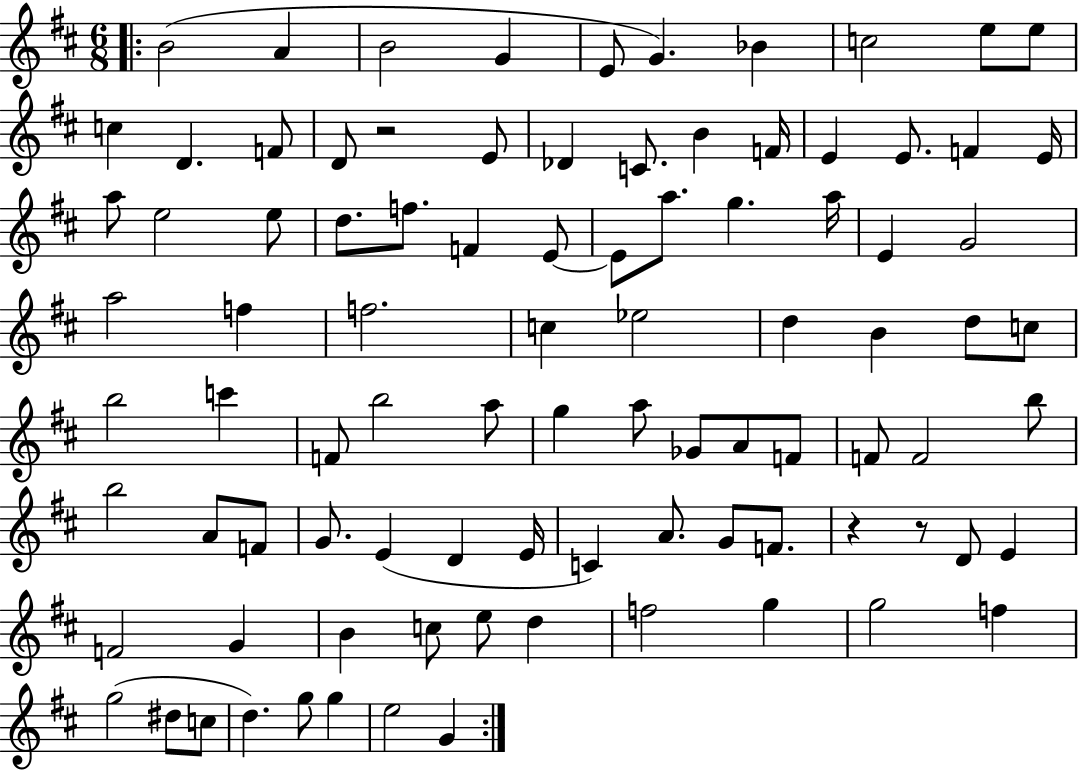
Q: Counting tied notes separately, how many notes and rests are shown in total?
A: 92